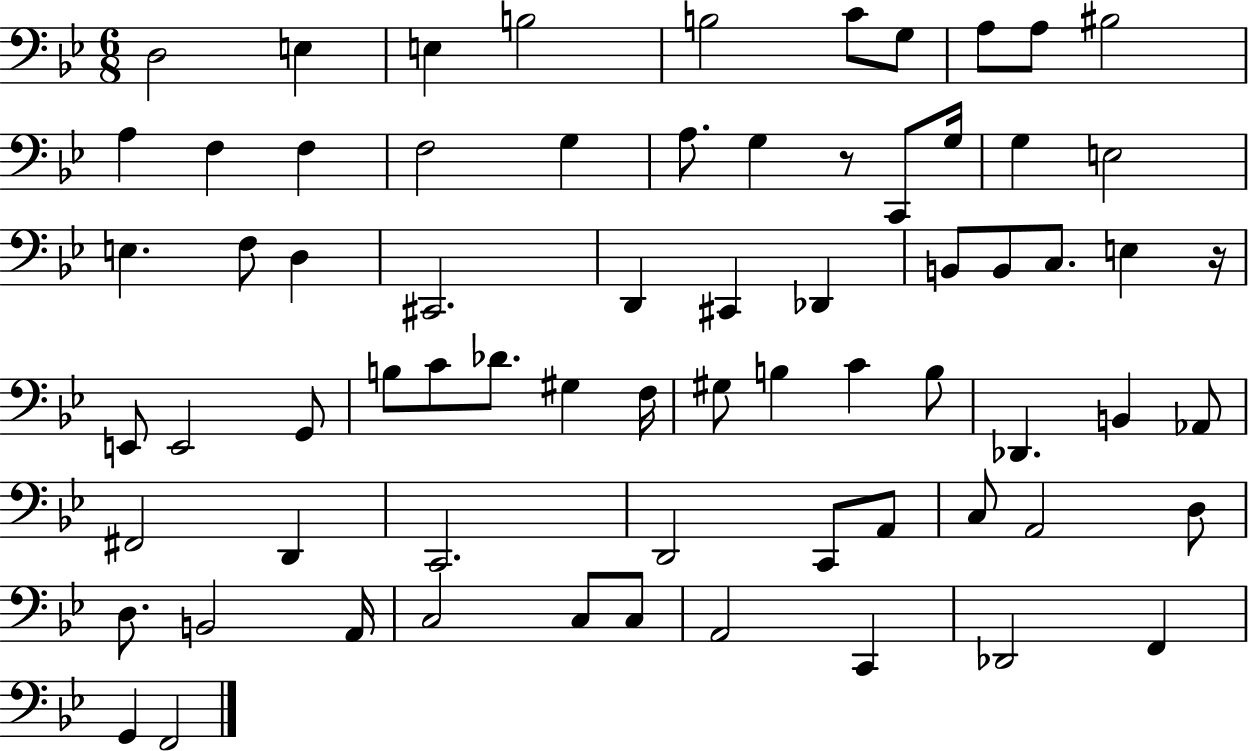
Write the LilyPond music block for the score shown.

{
  \clef bass
  \numericTimeSignature
  \time 6/8
  \key bes \major
  d2 e4 | e4 b2 | b2 c'8 g8 | a8 a8 bis2 | \break a4 f4 f4 | f2 g4 | a8. g4 r8 c,8 g16 | g4 e2 | \break e4. f8 d4 | cis,2. | d,4 cis,4 des,4 | b,8 b,8 c8. e4 r16 | \break e,8 e,2 g,8 | b8 c'8 des'8. gis4 f16 | gis8 b4 c'4 b8 | des,4. b,4 aes,8 | \break fis,2 d,4 | c,2. | d,2 c,8 a,8 | c8 a,2 d8 | \break d8. b,2 a,16 | c2 c8 c8 | a,2 c,4 | des,2 f,4 | \break g,4 f,2 | \bar "|."
}